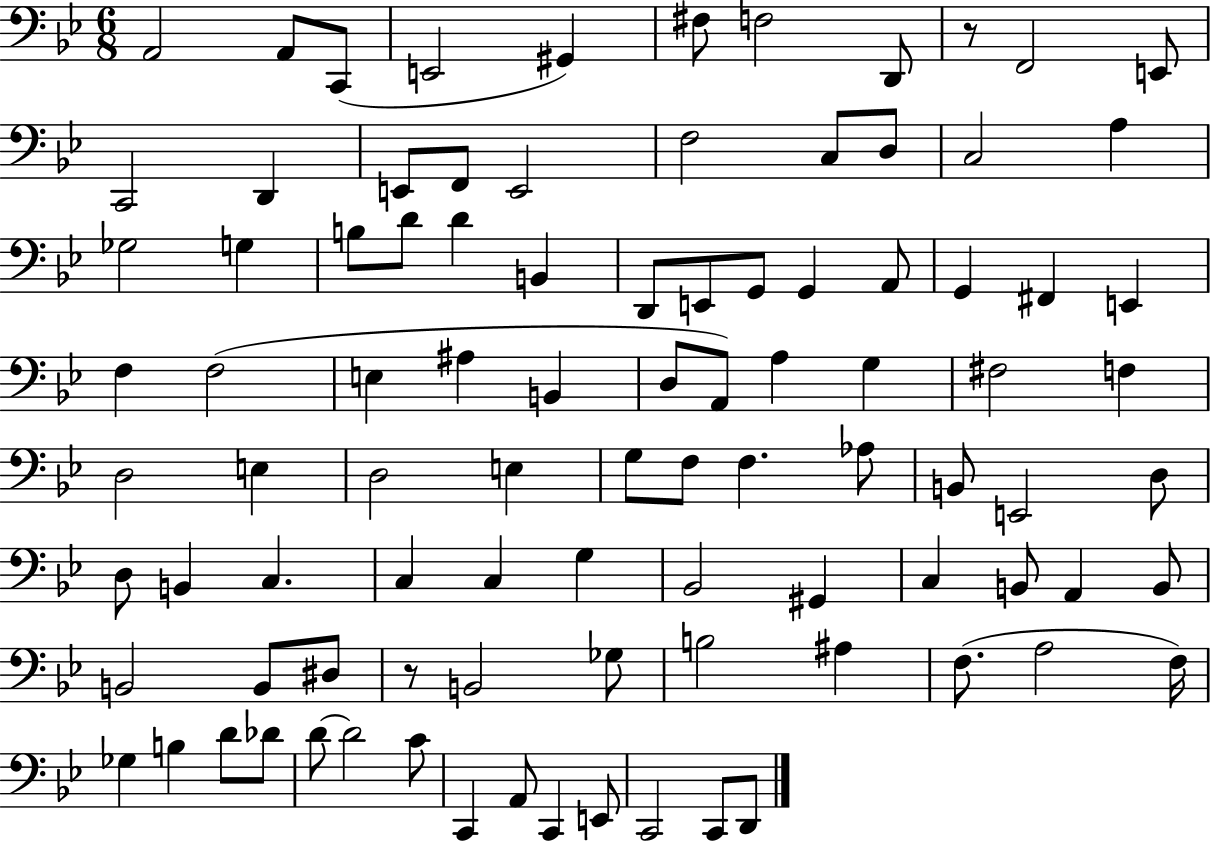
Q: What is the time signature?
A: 6/8